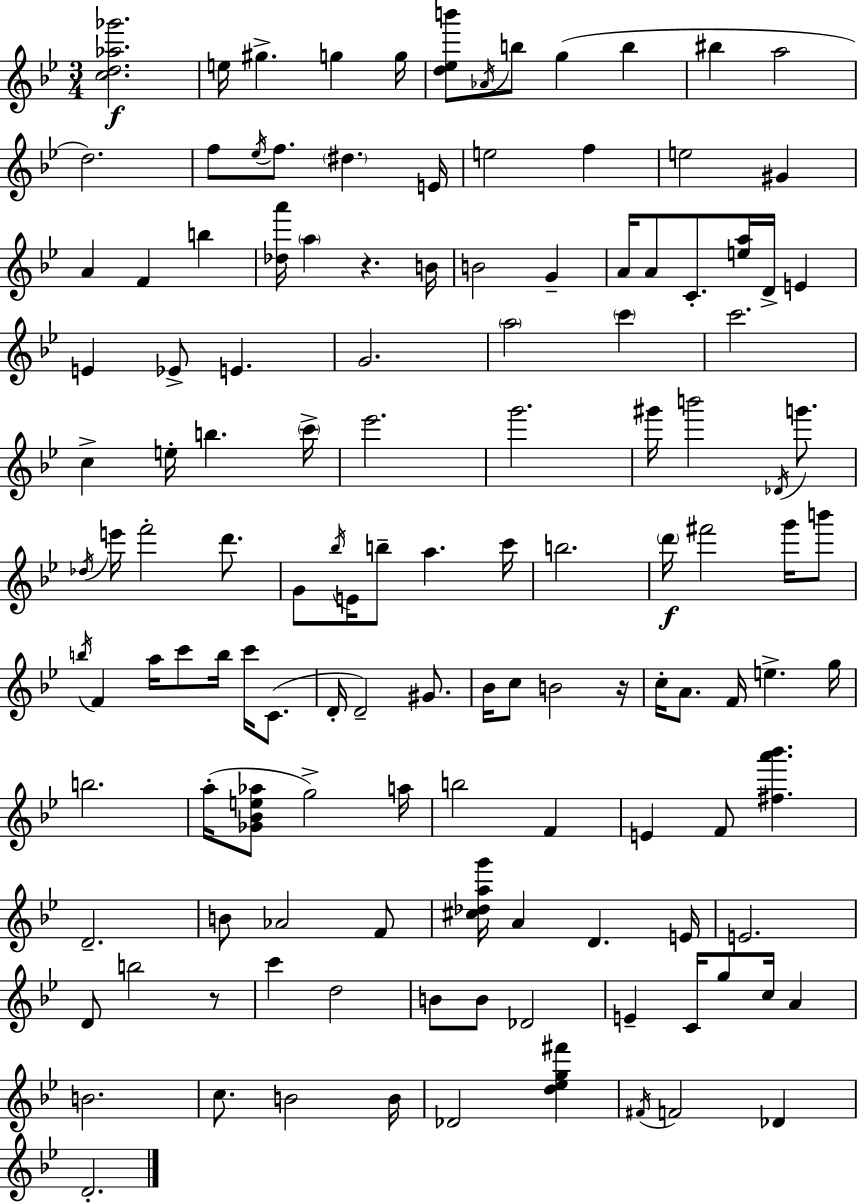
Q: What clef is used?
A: treble